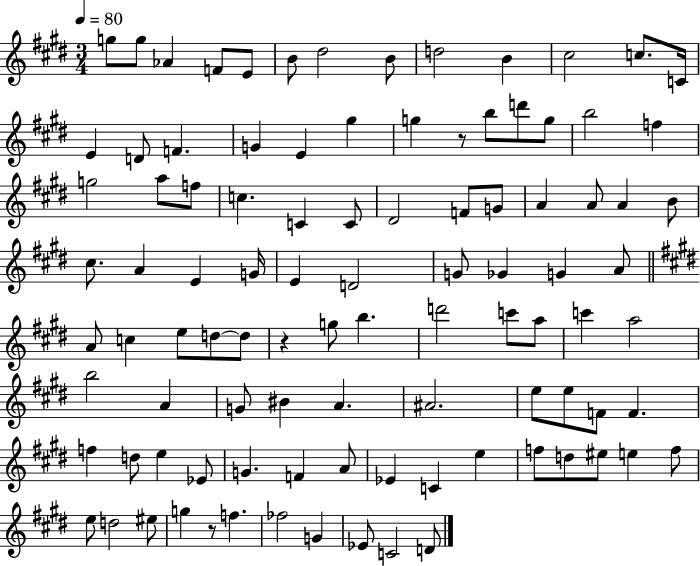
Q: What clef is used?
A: treble